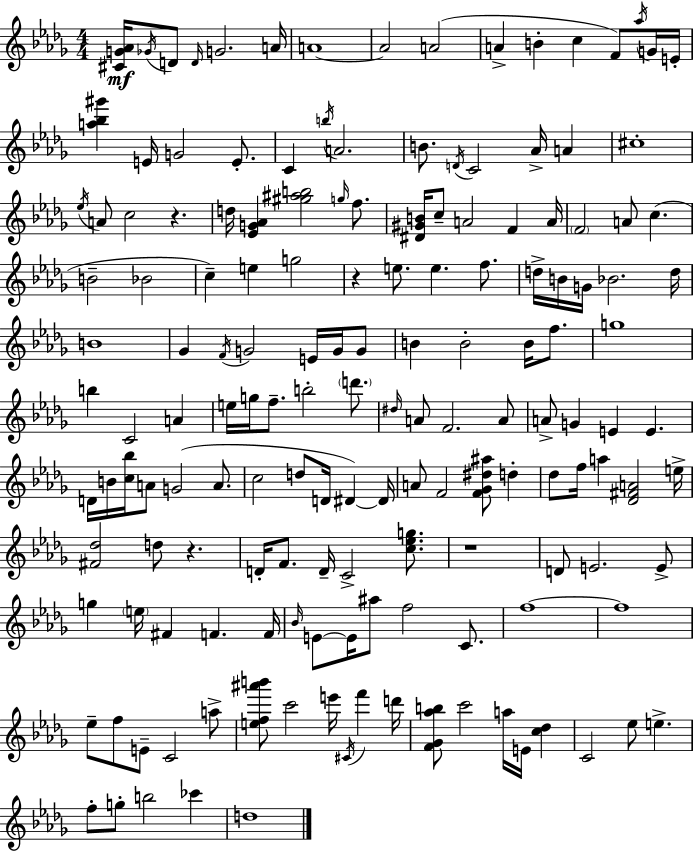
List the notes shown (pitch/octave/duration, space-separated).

[C#4,G4,Ab4]/s {Gb4/s} D4/e {D4/s} G4/h. A4/s A4/w A4/h A4/h A4/q B4/q C5/q F4/e {Ab5/s} G4/s E4/s [A5,Bb5,G#6]/q E4/s G4/h E4/e. C4/q {B5/s} A4/h. B4/e. {D4/s} C4/h Ab4/s A4/q C#5/w {Eb5/s} A4/e C5/h R/q. D5/s [Eb4,G4,Ab4]/q [G#5,A#5,B5]/h {G5/s} F5/e. [D#4,G#4,B4]/s C5/e A4/h F4/q A4/s F4/h A4/e C5/q. B4/h Bb4/h C5/q E5/q G5/h R/q E5/e. E5/q. F5/e. D5/s B4/s G4/s Bb4/h. D5/s B4/w Gb4/q {F4/s} G4/h E4/s G4/s G4/e B4/q B4/h B4/s F5/e. G5/w B5/q C4/h A4/q E5/s G5/s F5/e. B5/h D6/e. {D#5/s} A4/e F4/h. A4/e A4/e G4/q E4/q E4/q. D4/s B4/s [C5,Bb5]/s A4/e G4/h A4/e. C5/h D5/e D4/s D#4/q D#4/s A4/e F4/h [F4,Gb4,D#5,A#5]/e D5/q Db5/e F5/s A5/q [Db4,F#4,A4]/h E5/s [F#4,Db5]/h D5/e R/q. D4/s F4/e. D4/s C4/h [C5,Eb5,G5]/e. R/w D4/e E4/h. E4/e G5/q E5/s F#4/q F4/q. F4/s {Bb4/s} E4/e E4/s A#5/e F5/h C4/e. F5/w F5/w Eb5/e F5/e E4/e C4/h A5/e [E5,F5,A#6,B6]/e C6/h E6/s {C#4/s} F6/q D6/s [F4,Gb4,Ab5,B5]/e C6/h A5/s E4/s [C5,Db5]/q C4/h Eb5/e E5/q. F5/e G5/e B5/h Cb6/q D5/w